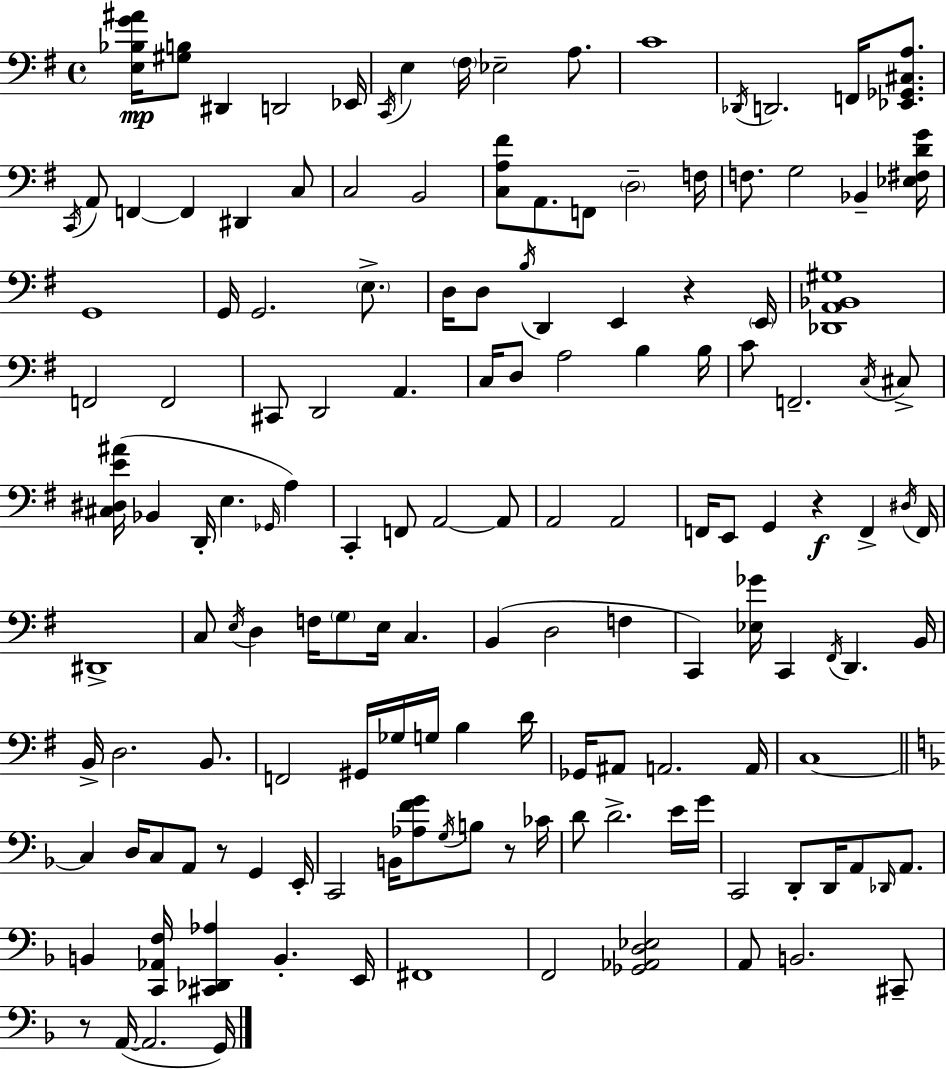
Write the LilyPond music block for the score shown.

{
  \clef bass
  \time 4/4
  \defaultTimeSignature
  \key e \minor
  <e bes g' ais'>16\mp <gis b>8 dis,4 d,2 ees,16 | \acciaccatura { c,16 } e4 \parenthesize fis16 ees2-- a8. | c'1 | \acciaccatura { des,16 } d,2. f,16 <ees, ges, cis a>8. | \break \acciaccatura { c,16 } a,8 f,4~ f,4 dis,4 c8 | c2 b,2 | <c a fis'>8 a,8. f,8 \parenthesize d2-- f16 | f8. g2 bes,4-- <ees fis d' g'>16 | \break g,1 | g,16 g,2. \parenthesize e8.-> | d16 d8 \acciaccatura { b16 } d,4 e,4 r4 \parenthesize e,16 | <des, a, bes, gis>1 | \break f,2 f,2 | cis,8 d,2 a,4. | c16 d8 a2 b4 b16 | c'8 f,2.-- \acciaccatura { c16 } cis8-> | \break <cis dis e' ais'>16( bes,4 d,16-. e4. \grace { ges,16 }) a4 | c,4-. f,8 a,2~ a,8 | a,2 a,2 | f,16 e,8 g,4 r4\f f,4-> \acciaccatura { dis16 } f,16 | \break dis,1-> | c8 \acciaccatura { e16 } d4 f16 \parenthesize g8 e16 c4. | b,4( d2 f4 | c,4) <ees ges'>16 c,4 \acciaccatura { fis,16 } d,4. b,16 | \break b,16-> d2. b,8. | f,2 gis,16 ges16 g16 b4 d'16 | ges,16 ais,8 a,2. a,16 | c1~ | \break \bar "||" \break \key d \minor c4 d16 c8 a,8 r8 g,4 e,16-. | c,2 b,16 <aes f' g'>8 \acciaccatura { g16 } b8 r8 ces'16 | d'8 d'2.-> e'16 g'16 | c,2 d,8-. d,16 a,8 \grace { des,16 } a,8. | \break b,4 <c, aes, f>16 <cis, des, aes>4 b,4.-. e,16 | fis,1 | f,2 <ges, aes, d ees>2 | a,8 b,2. cis,8-- | \break r8 a,16~( a,2. g,16) | \bar "|."
}